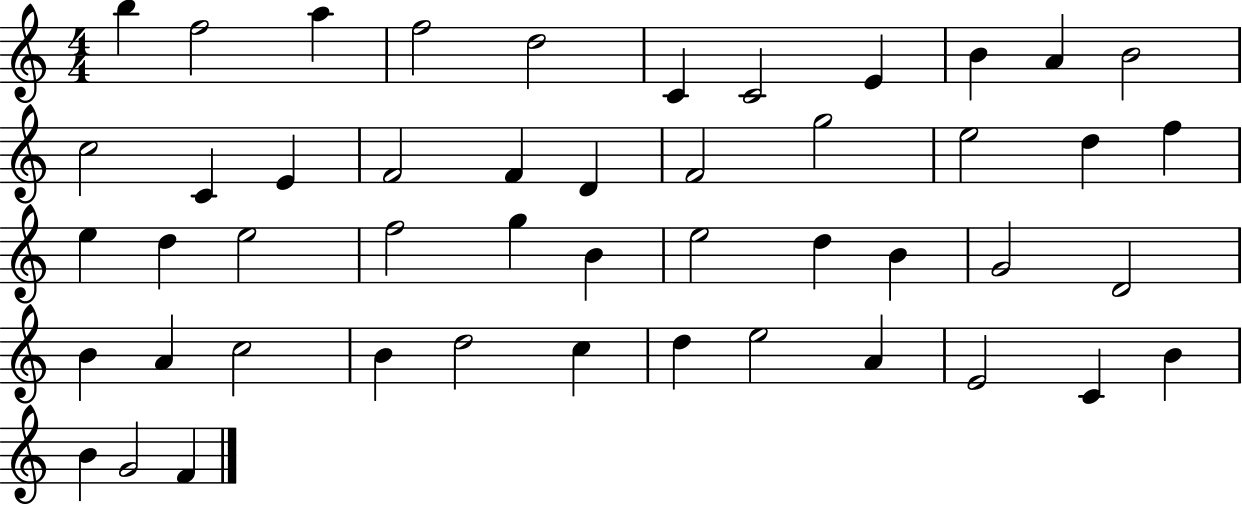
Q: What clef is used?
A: treble